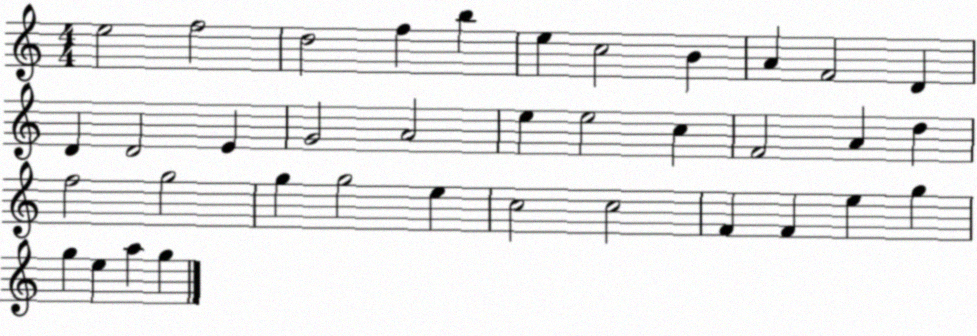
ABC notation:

X:1
T:
M:4/4
L:1/8
K:C
e4 f4 | d4 f2 b2 | e2 c4 B2 | A2 F4 D2 |
D2 D4 E2 | G4 A4 | e2 e4 c2 | F4 A2 d2 |
f4 g4 | g2 g4 e2 | c4 c4 | F2 F2 e2 g2 |
g2 e2 a2 g2 |]